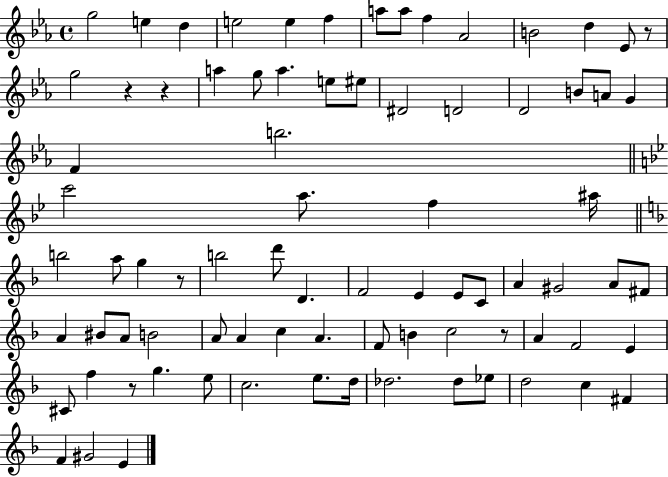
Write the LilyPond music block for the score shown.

{
  \clef treble
  \time 4/4
  \defaultTimeSignature
  \key ees \major
  g''2 e''4 d''4 | e''2 e''4 f''4 | a''8 a''8 f''4 aes'2 | b'2 d''4 ees'8 r8 | \break g''2 r4 r4 | a''4 g''8 a''4. e''8 eis''8 | dis'2 d'2 | d'2 b'8 a'8 g'4 | \break f'4 b''2. | \bar "||" \break \key bes \major c'''2 a''8. f''4 ais''16 | \bar "||" \break \key f \major b''2 a''8 g''4 r8 | b''2 d'''8 d'4. | f'2 e'4 e'8 c'8 | a'4 gis'2 a'8 fis'8 | \break a'4 bis'8 a'8 b'2 | a'8 a'4 c''4 a'4. | f'8 b'4 c''2 r8 | a'4 f'2 e'4 | \break cis'8 f''4 r8 g''4. e''8 | c''2. e''8. d''16 | des''2. des''8 ees''8 | d''2 c''4 fis'4 | \break f'4 gis'2 e'4 | \bar "|."
}